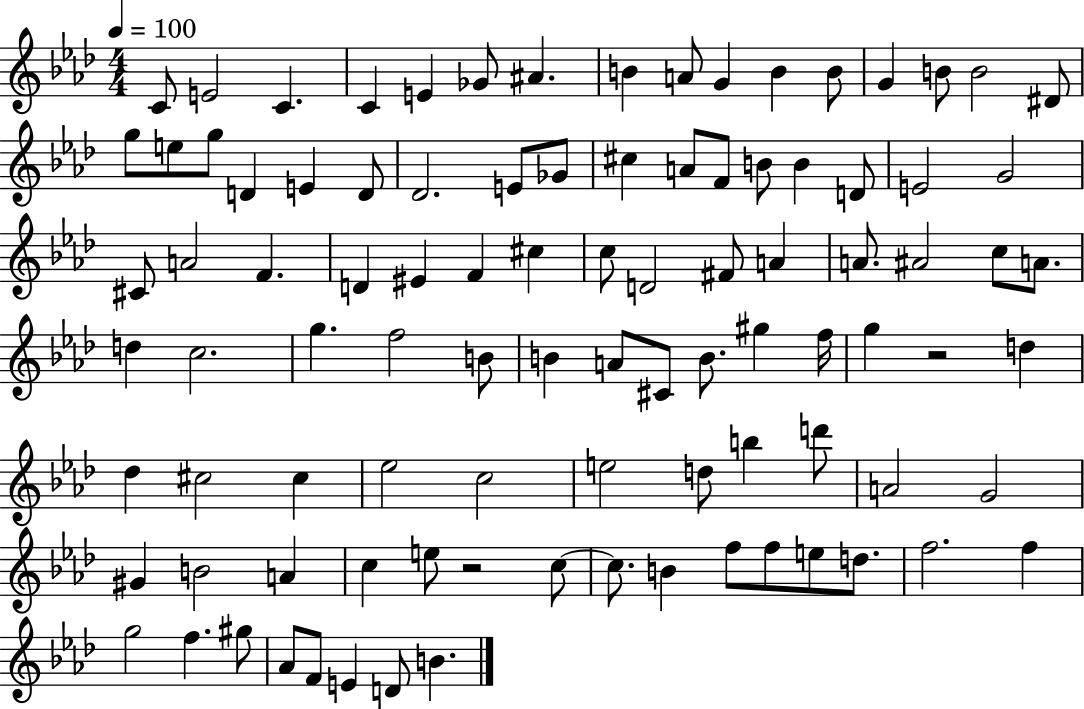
{
  \clef treble
  \numericTimeSignature
  \time 4/4
  \key aes \major
  \tempo 4 = 100
  c'8 e'2 c'4. | c'4 e'4 ges'8 ais'4. | b'4 a'8 g'4 b'4 b'8 | g'4 b'8 b'2 dis'8 | \break g''8 e''8 g''8 d'4 e'4 d'8 | des'2. e'8 ges'8 | cis''4 a'8 f'8 b'8 b'4 d'8 | e'2 g'2 | \break cis'8 a'2 f'4. | d'4 eis'4 f'4 cis''4 | c''8 d'2 fis'8 a'4 | a'8. ais'2 c''8 a'8. | \break d''4 c''2. | g''4. f''2 b'8 | b'4 a'8 cis'8 b'8. gis''4 f''16 | g''4 r2 d''4 | \break des''4 cis''2 cis''4 | ees''2 c''2 | e''2 d''8 b''4 d'''8 | a'2 g'2 | \break gis'4 b'2 a'4 | c''4 e''8 r2 c''8~ | c''8. b'4 f''8 f''8 e''8 d''8. | f''2. f''4 | \break g''2 f''4. gis''8 | aes'8 f'8 e'4 d'8 b'4. | \bar "|."
}